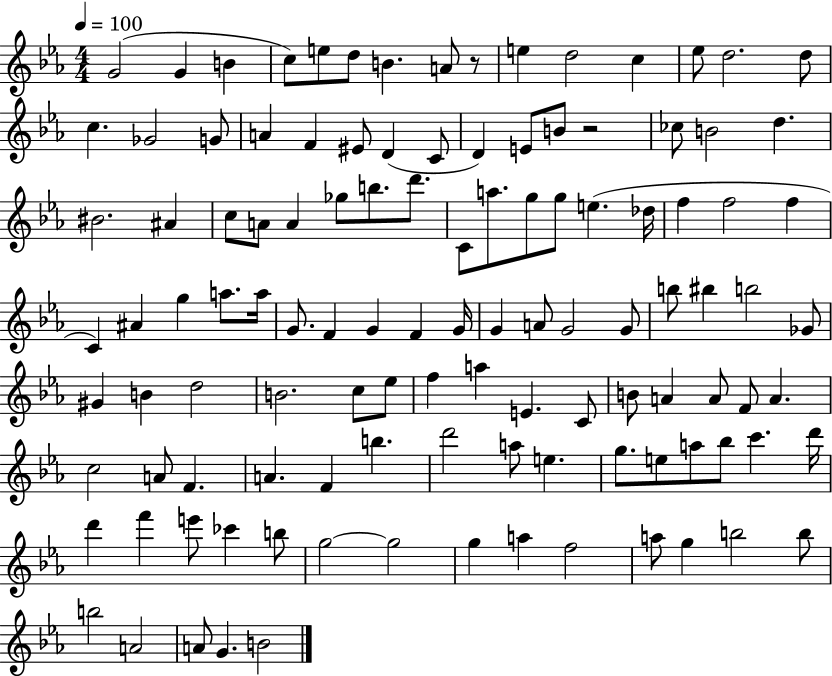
G4/h G4/q B4/q C5/e E5/e D5/e B4/q. A4/e R/e E5/q D5/h C5/q Eb5/e D5/h. D5/e C5/q. Gb4/h G4/e A4/q F4/q E#4/e D4/q C4/e D4/q E4/e B4/e R/h Cb5/e B4/h D5/q. B#4/h. A#4/q C5/e A4/e A4/q Gb5/e B5/e. D6/e. C4/e A5/e. G5/e G5/e E5/q. Db5/s F5/q F5/h F5/q C4/q A#4/q G5/q A5/e. A5/s G4/e. F4/q G4/q F4/q G4/s G4/q A4/e G4/h G4/e B5/e B#5/q B5/h Gb4/e G#4/q B4/q D5/h B4/h. C5/e Eb5/e F5/q A5/q E4/q. C4/e B4/e A4/q A4/e F4/e A4/q. C5/h A4/e F4/q. A4/q. F4/q B5/q. D6/h A5/e E5/q. G5/e. E5/e A5/e Bb5/e C6/q. D6/s D6/q F6/q E6/e Cb6/q B5/e G5/h G5/h G5/q A5/q F5/h A5/e G5/q B5/h B5/e B5/h A4/h A4/e G4/q. B4/h